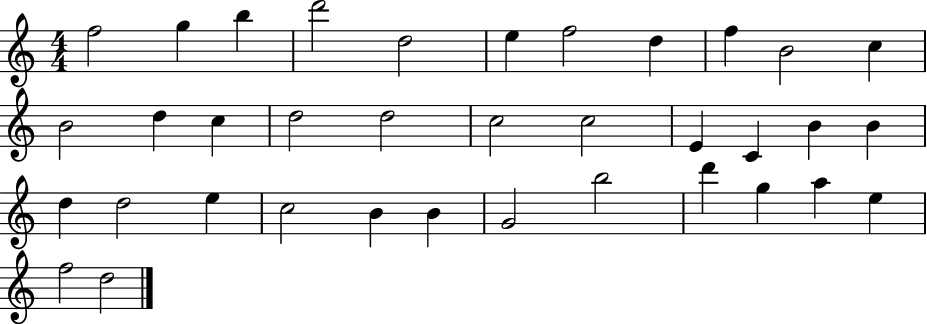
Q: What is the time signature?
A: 4/4